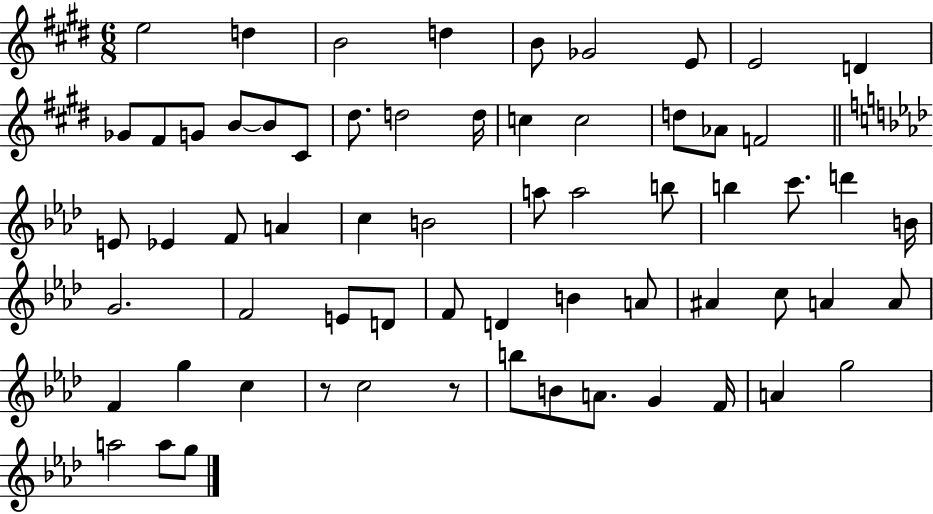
{
  \clef treble
  \numericTimeSignature
  \time 6/8
  \key e \major
  e''2 d''4 | b'2 d''4 | b'8 ges'2 e'8 | e'2 d'4 | \break ges'8 fis'8 g'8 b'8~ b'8 cis'8 | dis''8. d''2 d''16 | c''4 c''2 | d''8 aes'8 f'2 | \break \bar "||" \break \key f \minor e'8 ees'4 f'8 a'4 | c''4 b'2 | a''8 a''2 b''8 | b''4 c'''8. d'''4 b'16 | \break g'2. | f'2 e'8 d'8 | f'8 d'4 b'4 a'8 | ais'4 c''8 a'4 a'8 | \break f'4 g''4 c''4 | r8 c''2 r8 | b''8 b'8 a'8. g'4 f'16 | a'4 g''2 | \break a''2 a''8 g''8 | \bar "|."
}